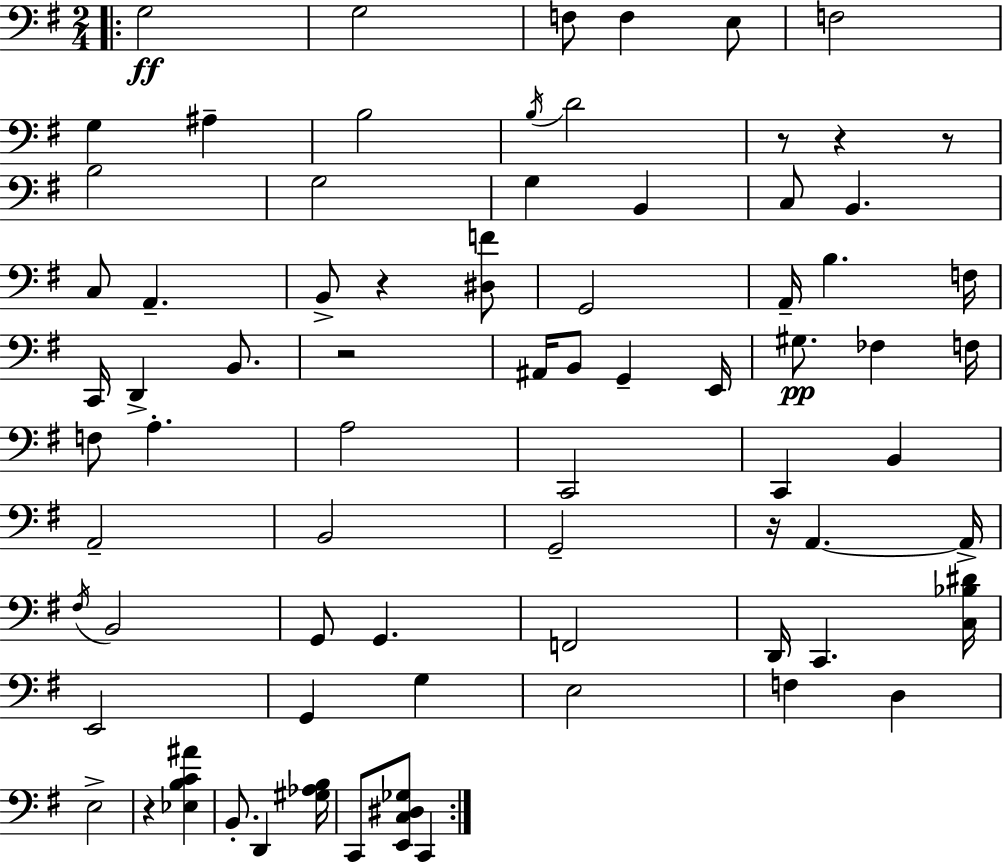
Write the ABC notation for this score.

X:1
T:
M:2/4
L:1/8
K:Em clef=bass
|: !ff!G,4 | G,4 | =F, =F,2 E, | =F,4 |
G,2 !tenuto!^A,2 | B,4 | {/B,/2} D4 | z z2 z |
B,4 | G,4 | G,2 B,,2 | C, B,,3 |
C, !tenuto!A,,3 | !accent!B,, z2 [^D,=F] | G,,4 | !tenuto!A,,/2 B,3 =F,/2 |
C,,/2 !accent!D,,2 B,,3/2 | z4 | ^A,,/2 B,, !tenuto!G,,2 E,,/2 | !pp!^G,3/2 _F,2 =F,/2 |
=F, .A,3 | A,4 | C,,4 | C,,2 B,,2 |
!tenuto!A,,4 | B,,4 | !tenuto!G,,4 | z/2 A,,3- !accent!A,,/2 |
{/F,/2} B,,4 | G,, G,,3 | =F,,4 | D,,/2 C,,3 [C,_B,^D]/2 |
E,,4 | G,,2 G,2 | E,4 | =F,2 D,2 |
!accent!E,4 | z2 [_E,B,C^A]2 | .B,,3/2 D,,2 [^G,_A,B,]/2 | C,, [E,,C,^D,_G,] C,,2 :|